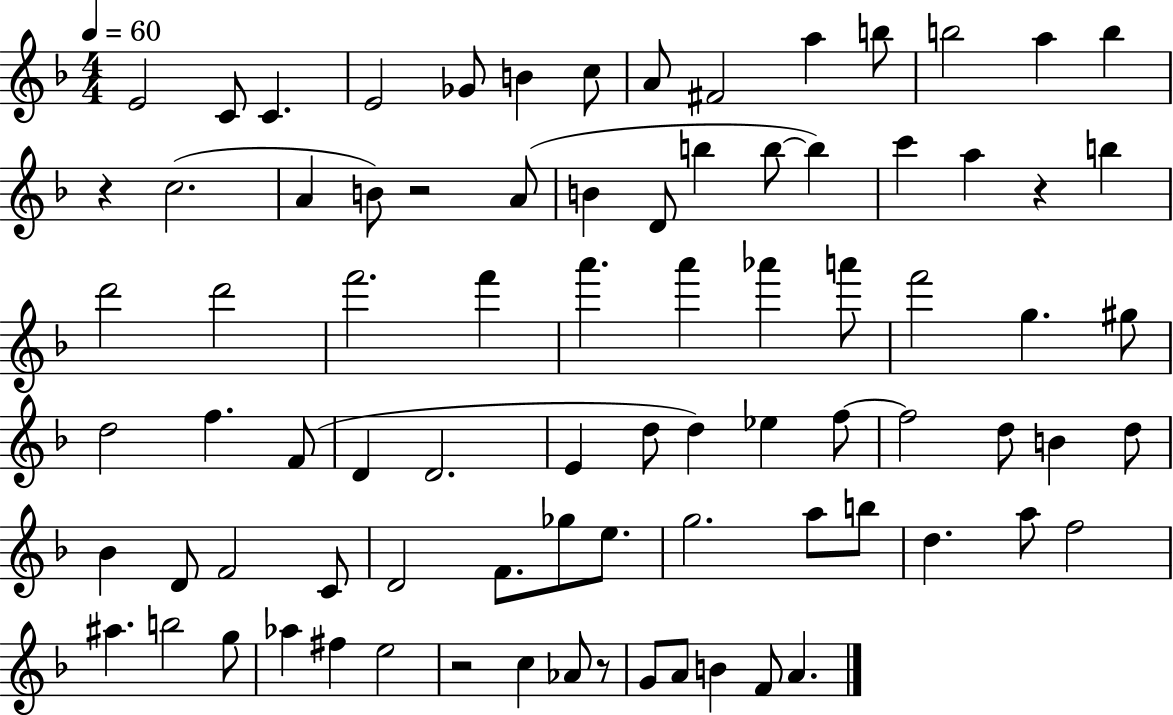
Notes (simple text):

E4/h C4/e C4/q. E4/h Gb4/e B4/q C5/e A4/e F#4/h A5/q B5/e B5/h A5/q B5/q R/q C5/h. A4/q B4/e R/h A4/e B4/q D4/e B5/q B5/e B5/q C6/q A5/q R/q B5/q D6/h D6/h F6/h. F6/q A6/q. A6/q Ab6/q A6/e F6/h G5/q. G#5/e D5/h F5/q. F4/e D4/q D4/h. E4/q D5/e D5/q Eb5/q F5/e F5/h D5/e B4/q D5/e Bb4/q D4/e F4/h C4/e D4/h F4/e. Gb5/e E5/e. G5/h. A5/e B5/e D5/q. A5/e F5/h A#5/q. B5/h G5/e Ab5/q F#5/q E5/h R/h C5/q Ab4/e R/e G4/e A4/e B4/q F4/e A4/q.